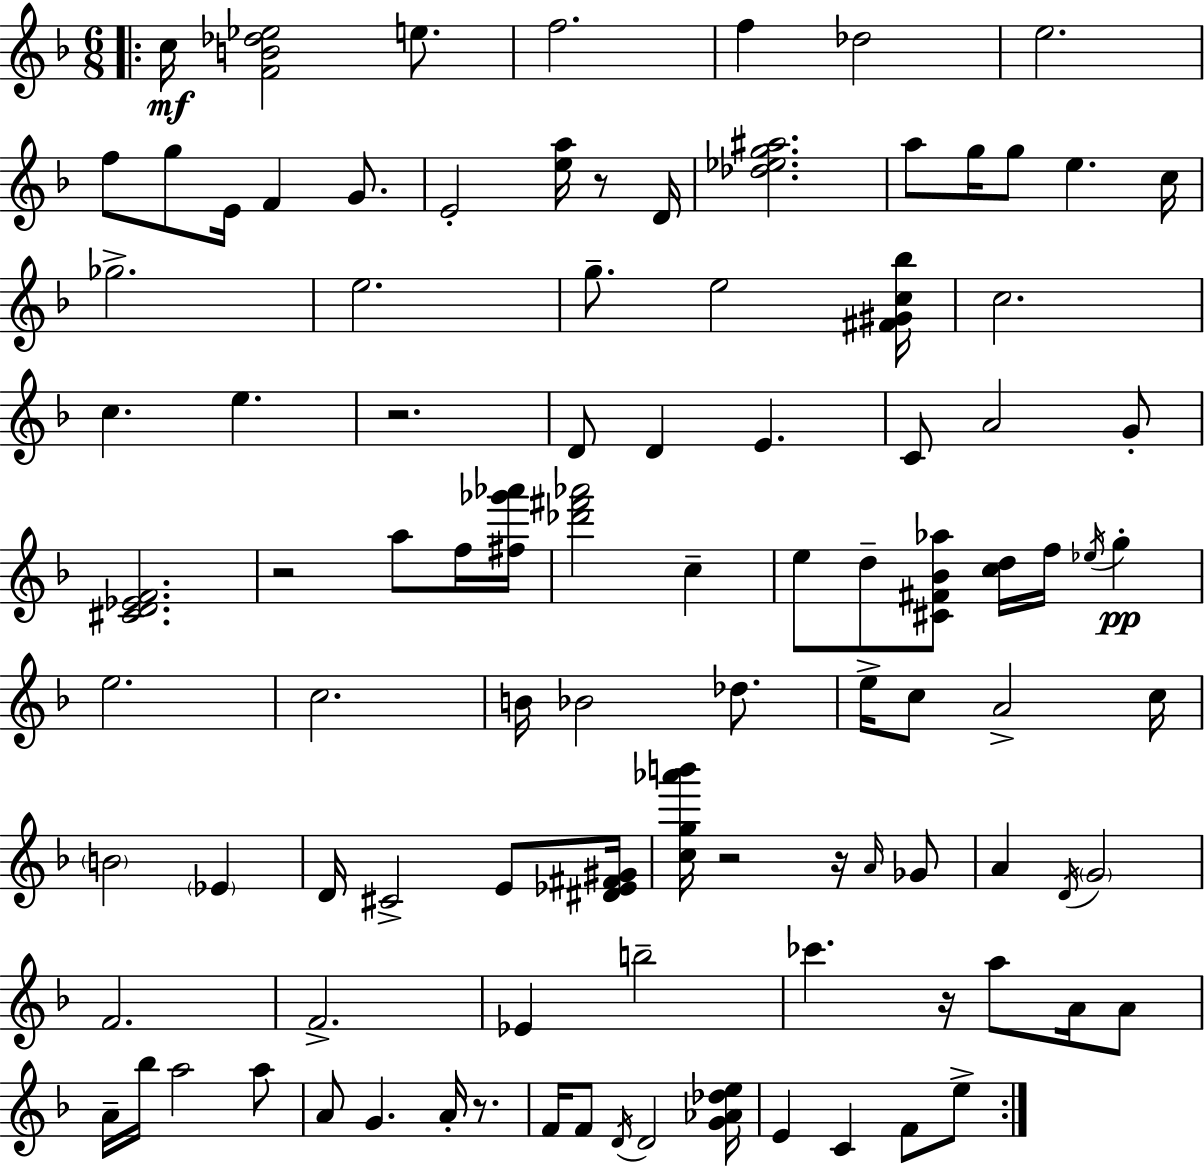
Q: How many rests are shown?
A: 7